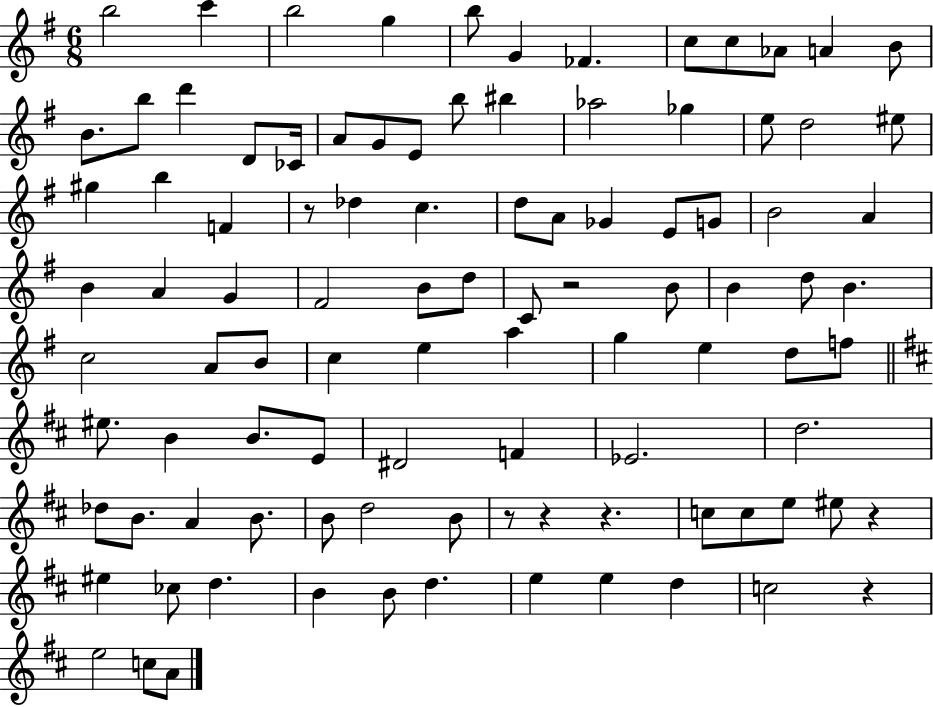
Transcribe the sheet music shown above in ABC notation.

X:1
T:
M:6/8
L:1/8
K:G
b4 c'2 | b4 g2 | b G2 _F3 | c c _A =A2 B |
B3/2 b d'2 D _C/2 | A G E b ^b2 | _a4 _g2 | e d4 ^e |
^g2 b2 =F2 | z _d2 c3 | d A _G2 E =G | B4 A2 |
B2 A2 G2 | F4 B d | C z4 B | B2 d B3 |
c4 A B | c2 e2 a2 | g2 e2 d =f ||
K:D
^e3/2 B2 B3/2 =E | ^D4 =F2 | _E6 | d6 |
_d B3/2 A2 B3/2 | B d4 B | z z2 z3 | =c =c e ^e z2 |
^e2 _c d3 | B2 B d3 | e2 e2 d2 | =c4 z2 |
e4 =c A |]